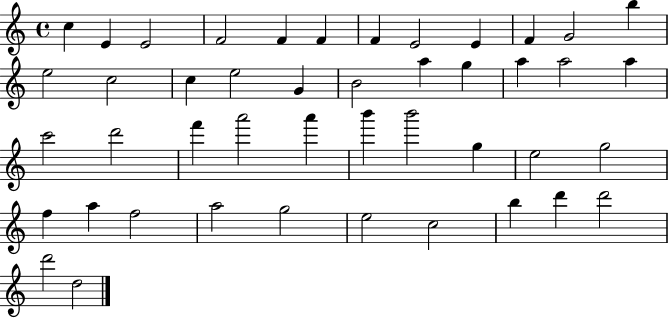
{
  \clef treble
  \time 4/4
  \defaultTimeSignature
  \key c \major
  c''4 e'4 e'2 | f'2 f'4 f'4 | f'4 e'2 e'4 | f'4 g'2 b''4 | \break e''2 c''2 | c''4 e''2 g'4 | b'2 a''4 g''4 | a''4 a''2 a''4 | \break c'''2 d'''2 | f'''4 a'''2 a'''4 | b'''4 b'''2 g''4 | e''2 g''2 | \break f''4 a''4 f''2 | a''2 g''2 | e''2 c''2 | b''4 d'''4 d'''2 | \break d'''2 d''2 | \bar "|."
}